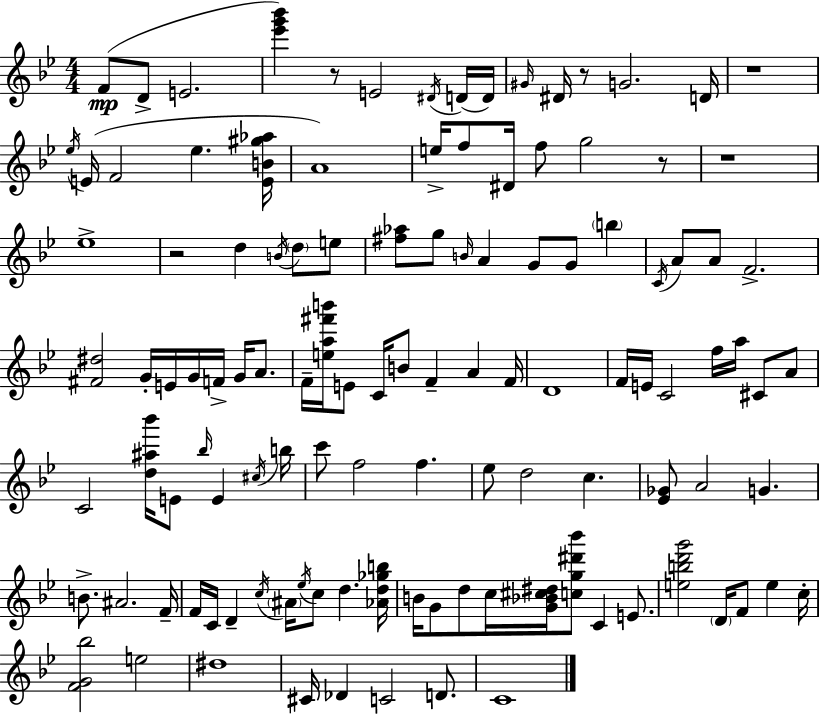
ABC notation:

X:1
T:
M:4/4
L:1/8
K:Bb
(!mp!F !accent!D =E6 | [e'g'b']2) z =E4 {/^D/2} (=D/2 =D/2) | {^G/2} ^D/2 z =G6 =D/2 | z8 |
{/e/2} (=E/2 F4 _e3 [=E=B^g_a]/2 | A8) | !accent!=e/2 f ^D/2 f g4 z | z8 |
!accent!e8 | z4 d2 {/=B/2} d =e | [^f_a] g {=B/2} =A2 G G =b2 | {/C/2} A A !accent!F6 |
[^F^d]4 .G/2 =E/2 G/2 !accent!=F/2 G/2 A3/2 | !tenuto!F/2 [=ea^f'=b']/2 =E C/2 =B !tenuto!=F2 A2 =F/2 | D8 | F/2 =E/2 C4 f/2 a/2 ^C A |
C4 [d^ab']/2 =E {b/2} =E2 {/^c/2} =b/2 | c' f4 f3 | e d4 c3 | [E_G] A4 =G3 |
!accent!=B3/2 ^A6 !tenuto!F/2 | F/2 C/2 !tenuto!D2 {/c/2} ^A/2 {/e/2} c d3 [_Ad_g=b]/2 | =B/2 G d c/2 [G_B^c^d]/2 [=cg^d'_b'] =C2 =E3/2 | [=e=bd'g']4 D/2 F =e2 .c/2 |
[FGb]4 =e4 | ^d8 | ^C/2 _D2 =C4 =D3/2 | C8 |]